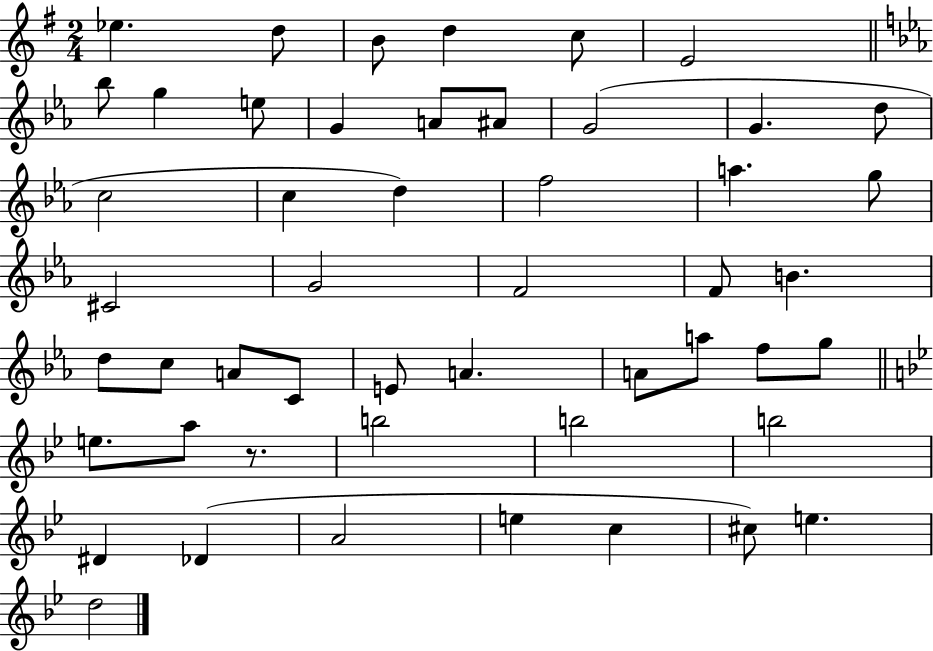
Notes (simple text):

Eb5/q. D5/e B4/e D5/q C5/e E4/h Bb5/e G5/q E5/e G4/q A4/e A#4/e G4/h G4/q. D5/e C5/h C5/q D5/q F5/h A5/q. G5/e C#4/h G4/h F4/h F4/e B4/q. D5/e C5/e A4/e C4/e E4/e A4/q. A4/e A5/e F5/e G5/e E5/e. A5/e R/e. B5/h B5/h B5/h D#4/q Db4/q A4/h E5/q C5/q C#5/e E5/q. D5/h